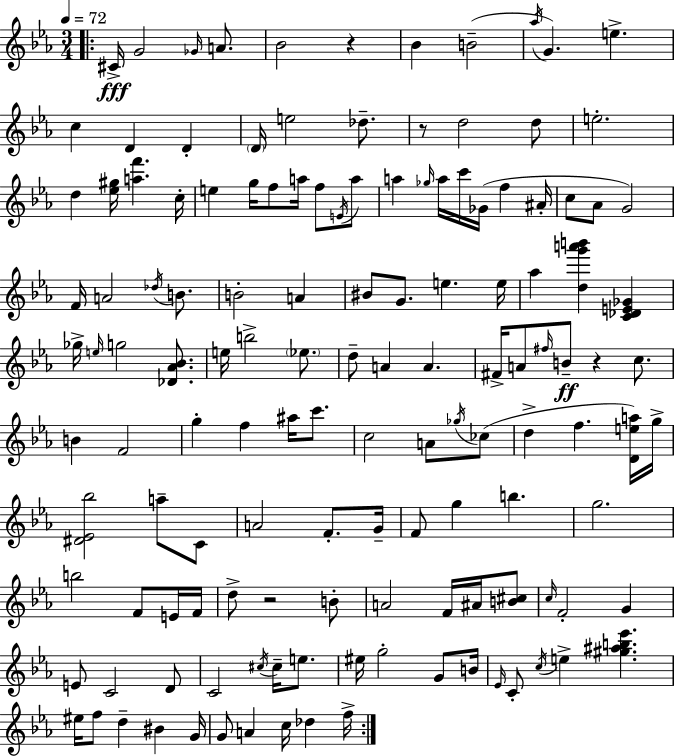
{
  \clef treble
  \numericTimeSignature
  \time 3/4
  \key c \minor
  \tempo 4 = 72
  \repeat volta 2 { \bar ".|:" cis'16->\fff g'2 \grace { ges'16 } a'8. | bes'2 r4 | bes'4 b'2--( | \acciaccatura { aes''16 } g'4.) e''4.-> | \break c''4 d'4 d'4-. | \parenthesize d'16 e''2 des''8.-- | r8 d''2 d''8 | e''2.-. | \break d''4 <ees'' gis''>16 <a'' f'''>4. c''16-. | e''4 g''16 f''8 a''16 f''8 \acciaccatura { e'16 } a''8 | a''4 \grace { ges''16 } a''16 c'''16 ges'16( f''4 ais'16-. | c''8 aes'8 g'2) | \break f'16 a'2 \acciaccatura { des''16 } b'8. | b'2-. a'4 | bis'8 g'8. e''4. e''16 | aes''4 <d'' g''' a''' b'''>4 <c' des' e' ges'>4 | \break ges''16-> \grace { e''16 } g''2 <des' aes' bes'>8. | e''16 b''2-> \parenthesize ees''8. | d''8-- a'4 a'4. | fis'16-> a'8 \grace { fis''16 }\ff b'8-- r4 c''8. | \break b'4 f'2 | g''4-. f''4 ais''16 c'''8. | c''2 a'8 \acciaccatura { ges''16 }( ces''8 | d''4-> f''4. <d' e'' a''>16) g''16-> | \break <dis' ees' bes''>2 a''8-- c'8 | a'2 f'8.-. g'16-- | f'8 g''4 b''4. | g''2. | \break b''2 f'8 e'16 f'16 | d''8-> r2 b'8-. | a'2 f'16 ais'16 <b' cis''>8 | \grace { c''16 } f'2-. g'4 | \break e'8 c'2 d'8 | c'2 \acciaccatura { cis''16 } cis''16-- e''8. | eis''16 g''2-. g'8 b'16 | \grace { ees'16 } c'8-. \acciaccatura { c''16 } e''4-> <gis'' ais'' b'' ees'''>4. | \break eis''16 f''8 d''4-- bis'4 g'16 | g'8 a'4 c''16 des''4 f''16-> | }
}